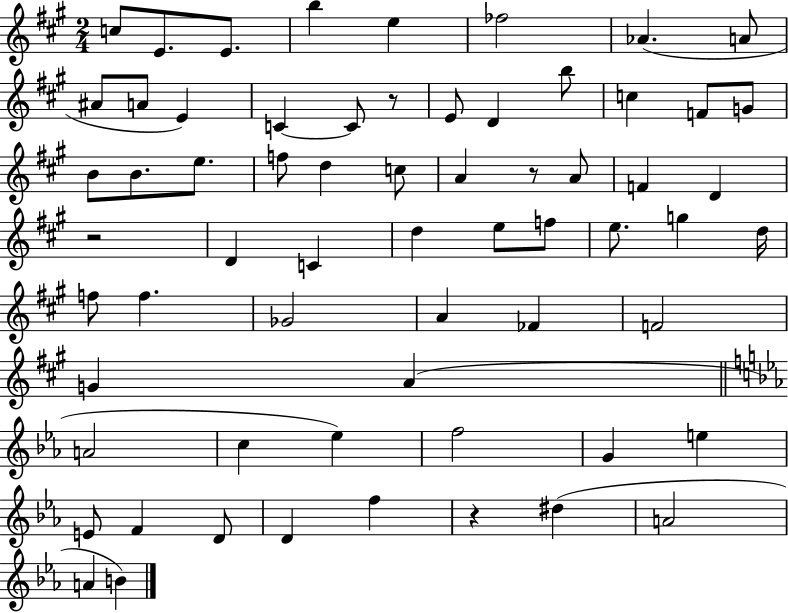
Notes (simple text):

C5/e E4/e. E4/e. B5/q E5/q Fb5/h Ab4/q. A4/e A#4/e A4/e E4/q C4/q C4/e R/e E4/e D4/q B5/e C5/q F4/e G4/e B4/e B4/e. E5/e. F5/e D5/q C5/e A4/q R/e A4/e F4/q D4/q R/h D4/q C4/q D5/q E5/e F5/e E5/e. G5/q D5/s F5/e F5/q. Gb4/h A4/q Fb4/q F4/h G4/q A4/q A4/h C5/q Eb5/q F5/h G4/q E5/q E4/e F4/q D4/e D4/q F5/q R/q D#5/q A4/h A4/q B4/q